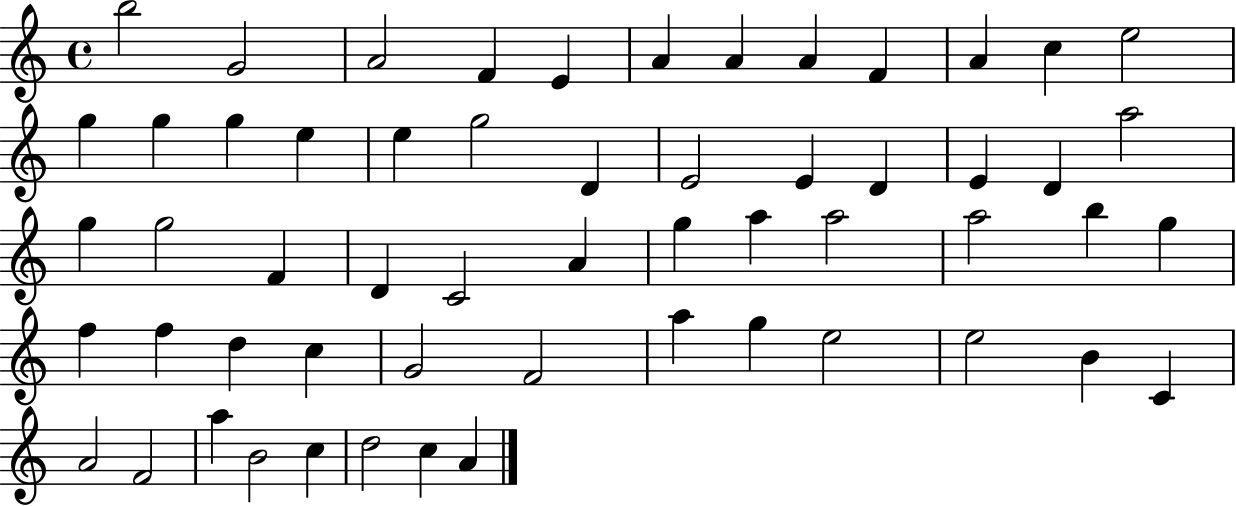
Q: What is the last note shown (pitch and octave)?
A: A4